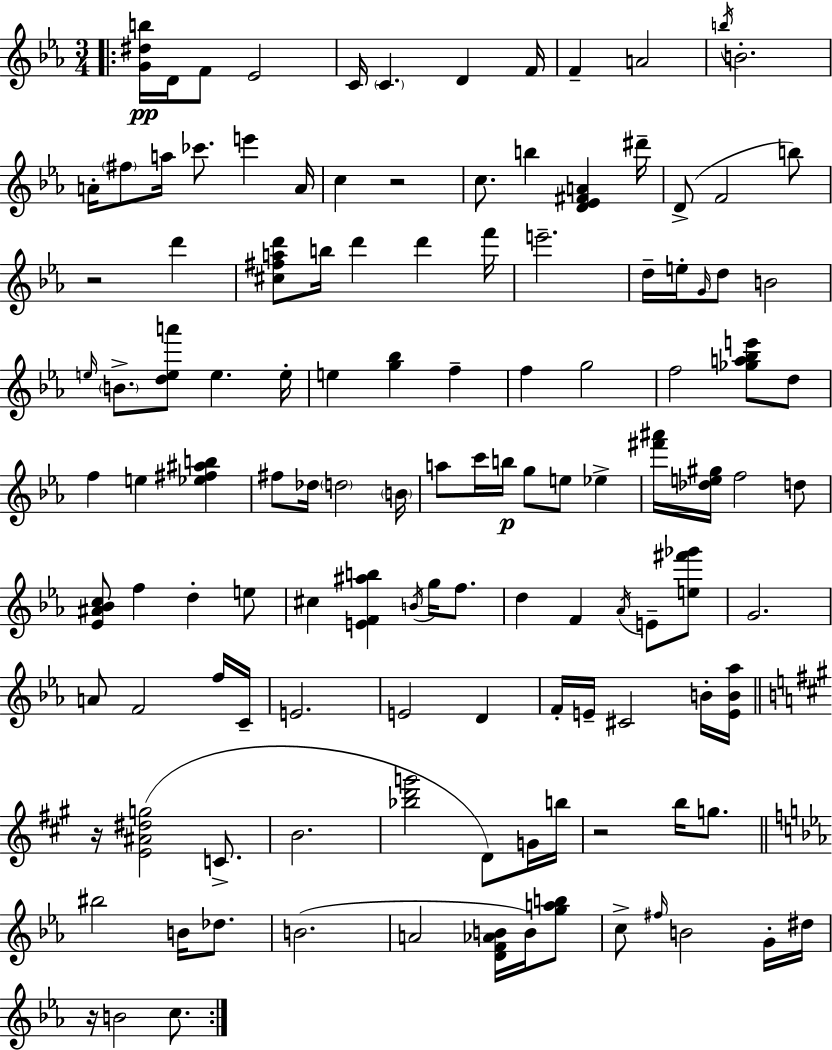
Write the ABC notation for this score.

X:1
T:
M:3/4
L:1/8
K:Eb
|: !pp![G^d=b]/2 =D/2 F E4 | C/2 C3 D2 F/2 | !tenuto!F2 =A4 | {/=b/2} .=B6 |
.=A/2 ^f =a/2 _c'3/2 =e'2 =A/2 | c2 z4 | c3/2 =b2 [DE^F=A]2 !tenuto!^d'/2 | (!accent!D F4 =b) |
z4 d'2 | [^c^f=ad'] =b/2 d'2 d'2 =f'/2 | !tenuto!=e'6 | !tenuto!d/2 .=e/2 {G/2} d =B4 |
{=e/2} !accent!=B3/2 [d=e=a'] =e3 .=e/2 | =e2 [gb]2 !tenuto!f2 | f2 g4 | f4 [_g=ab=e'] d |
f2 =e2 [_e^f^a=b]2 | ^f _d/2 =d4 =B/2 | =a c'/2 !p!=b/2 g =e !accent!_e2 | [^f'^a']/2 [_d=e^g]/2 =f4 =d |
[E^ABc] f2 .d2 =e | ^c2 [=EF^a=b]2 {/=B/2} g/2 f3/2 | d2 F2 {/A/2} !tenuto!=E [=e^f'_g'] | G6 |
=A F4 f/2 !tenuto!C/2 | =E6 | =E4 D2 | .F/2 !tenuto!=E/2 ^C4 .=B/2 [=E=Ba]/2 ||
K:A
z/2 ([E^A^d=g]4 !accent!=C3/2 | B6 | [_bd'=g']4 D) =G/2 =b/2 | z4 b/2 =g3/2 ||
K:Eb
^b4 =B/2 _d3/2 | (=B6 | =A4 [DF_A=B]/2 =B/2) [g=a=b] | !accent!c {^f/2} =B4 .G/2 ^d/2 |
z/2 =B4 c3/2 :|